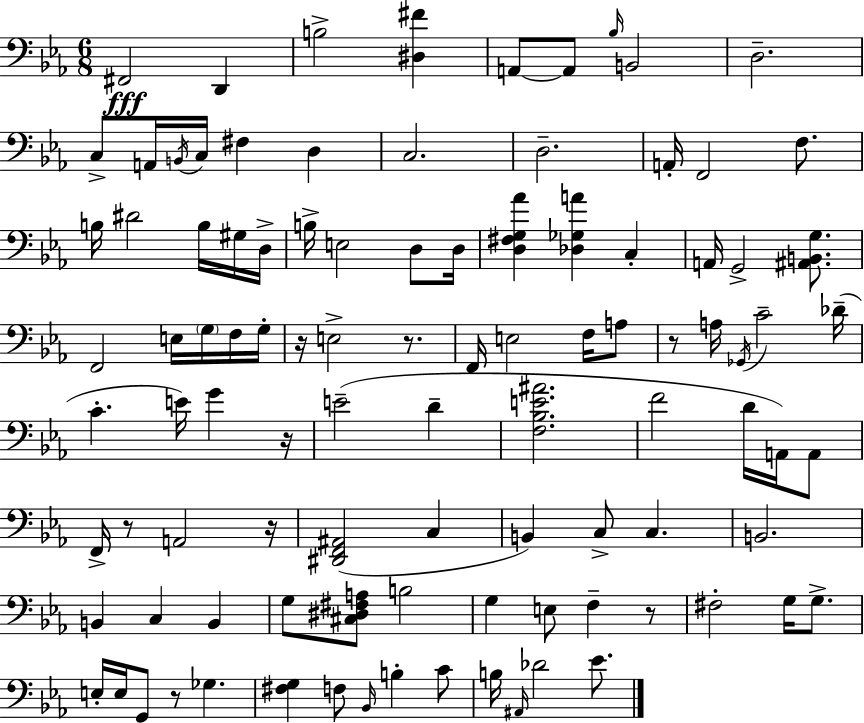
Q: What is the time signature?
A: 6/8